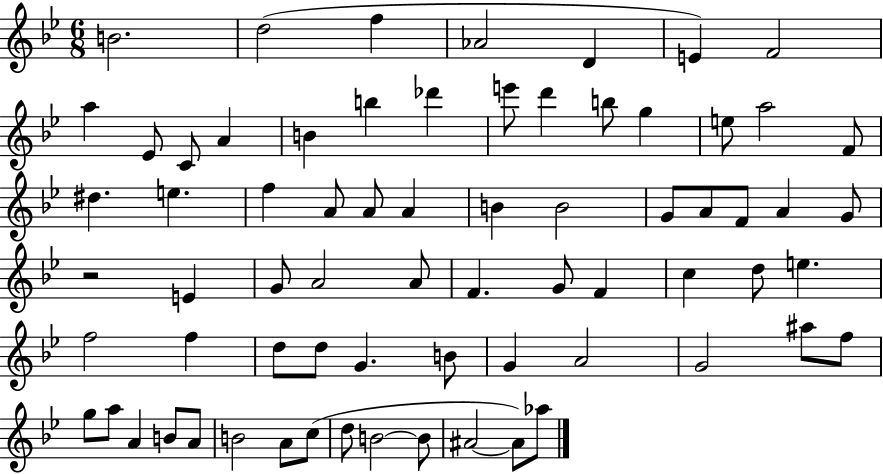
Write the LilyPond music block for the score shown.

{
  \clef treble
  \numericTimeSignature
  \time 6/8
  \key bes \major
  b'2. | d''2( f''4 | aes'2 d'4 | e'4) f'2 | \break a''4 ees'8 c'8 a'4 | b'4 b''4 des'''4 | e'''8 d'''4 b''8 g''4 | e''8 a''2 f'8 | \break dis''4. e''4. | f''4 a'8 a'8 a'4 | b'4 b'2 | g'8 a'8 f'8 a'4 g'8 | \break r2 e'4 | g'8 a'2 a'8 | f'4. g'8 f'4 | c''4 d''8 e''4. | \break f''2 f''4 | d''8 d''8 g'4. b'8 | g'4 a'2 | g'2 ais''8 f''8 | \break g''8 a''8 a'4 b'8 a'8 | b'2 a'8 c''8( | d''8 b'2~ b'8 | ais'2~ ais'8) aes''8 | \break \bar "|."
}